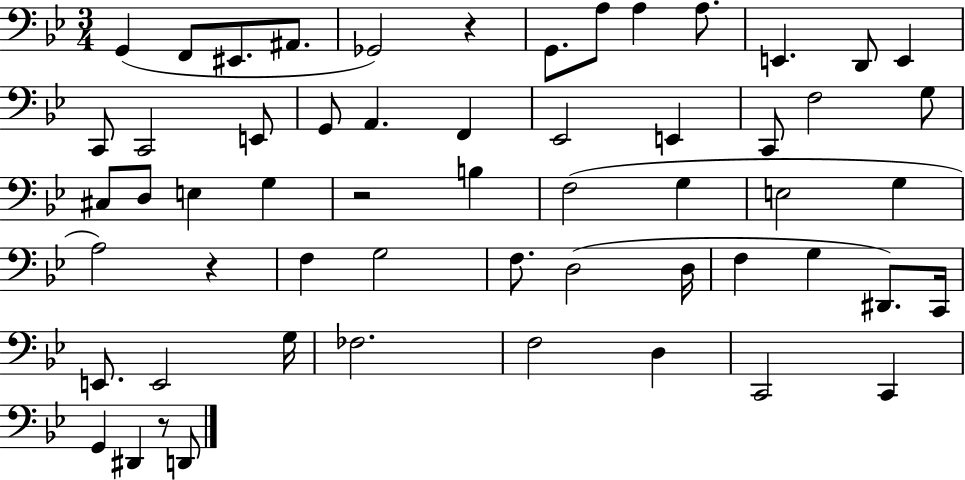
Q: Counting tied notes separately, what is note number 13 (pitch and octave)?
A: C2